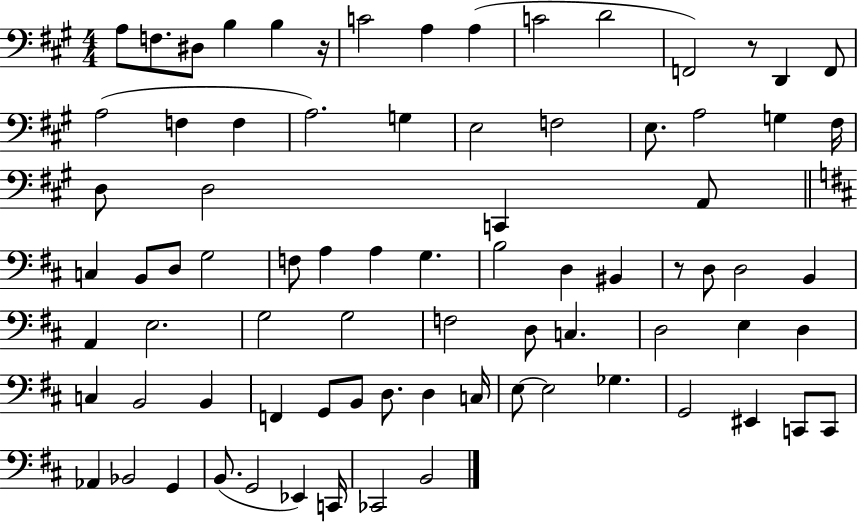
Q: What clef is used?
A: bass